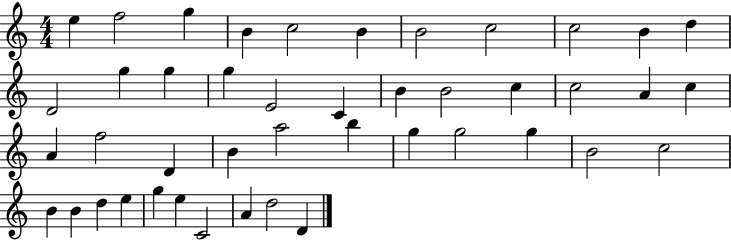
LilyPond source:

{
  \clef treble
  \numericTimeSignature
  \time 4/4
  \key c \major
  e''4 f''2 g''4 | b'4 c''2 b'4 | b'2 c''2 | c''2 b'4 d''4 | \break d'2 g''4 g''4 | g''4 e'2 c'4 | b'4 b'2 c''4 | c''2 a'4 c''4 | \break a'4 f''2 d'4 | b'4 a''2 b''4 | g''4 g''2 g''4 | b'2 c''2 | \break b'4 b'4 d''4 e''4 | g''4 e''4 c'2 | a'4 d''2 d'4 | \bar "|."
}